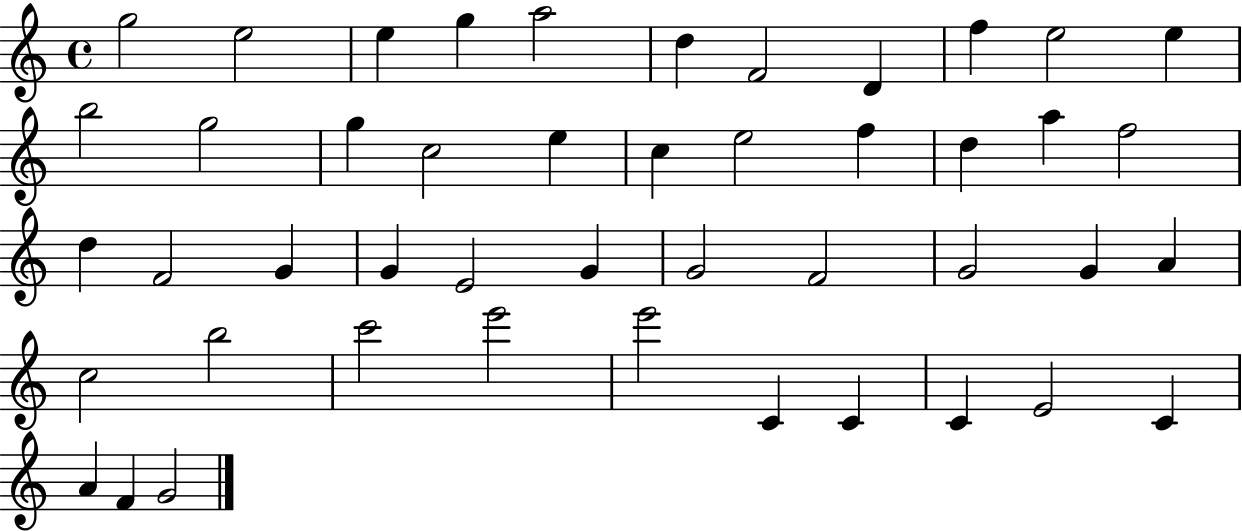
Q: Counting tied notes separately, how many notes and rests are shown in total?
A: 46